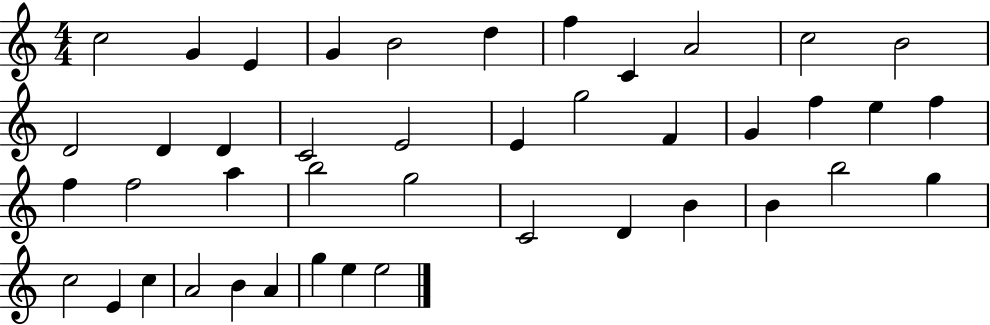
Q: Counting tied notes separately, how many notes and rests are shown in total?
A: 43